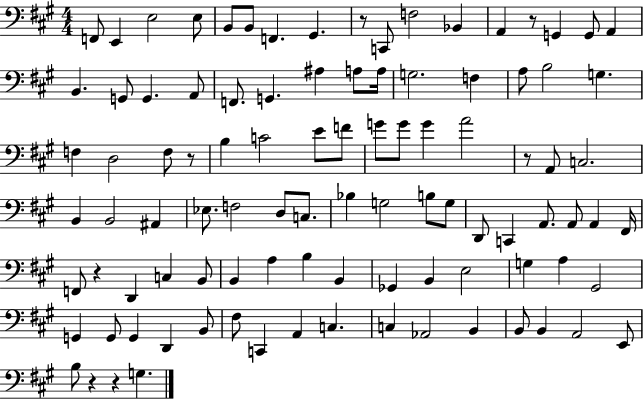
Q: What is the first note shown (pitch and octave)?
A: F2